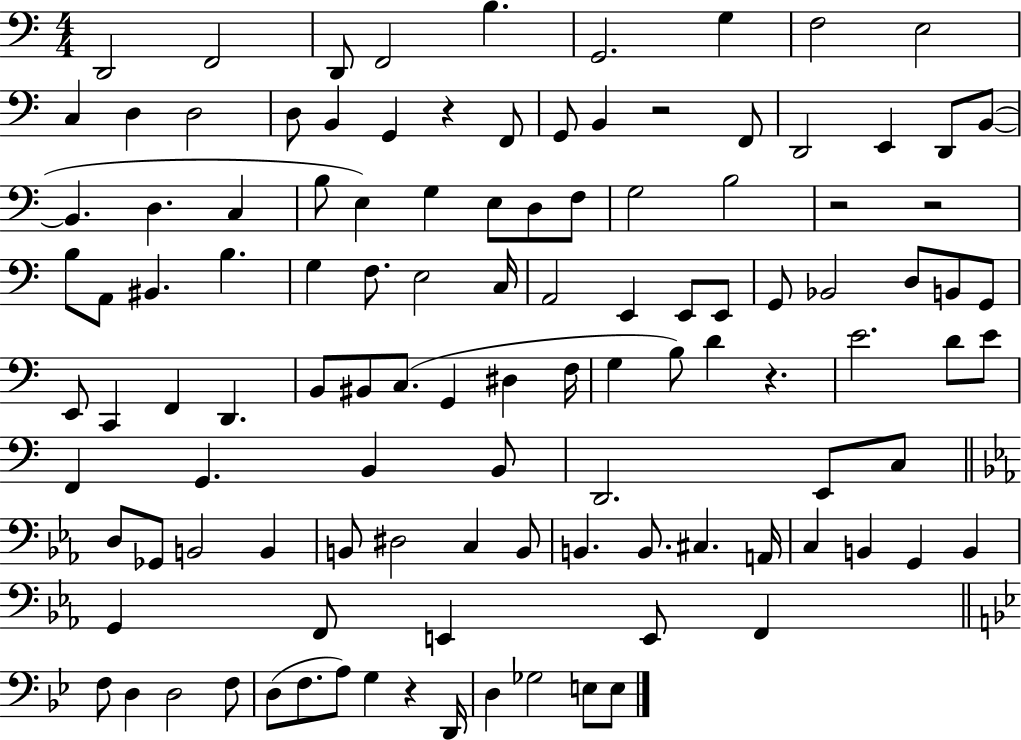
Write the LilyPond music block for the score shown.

{
  \clef bass
  \numericTimeSignature
  \time 4/4
  \key c \major
  d,2 f,2 | d,8 f,2 b4. | g,2. g4 | f2 e2 | \break c4 d4 d2 | d8 b,4 g,4 r4 f,8 | g,8 b,4 r2 f,8 | d,2 e,4 d,8 b,8~( | \break b,4. d4. c4 | b8 e4) g4 e8 d8 f8 | g2 b2 | r2 r2 | \break b8 a,8 bis,4. b4. | g4 f8. e2 c16 | a,2 e,4 e,8 e,8 | g,8 bes,2 d8 b,8 g,8 | \break e,8 c,4 f,4 d,4. | b,8 bis,8 c8.( g,4 dis4 f16 | g4 b8) d'4 r4. | e'2. d'8 e'8 | \break f,4 g,4. b,4 b,8 | d,2. e,8 c8 | \bar "||" \break \key ees \major d8 ges,8 b,2 b,4 | b,8 dis2 c4 b,8 | b,4. b,8. cis4. a,16 | c4 b,4 g,4 b,4 | \break g,4 f,8 e,4 e,8 f,4 | \bar "||" \break \key bes \major f8 d4 d2 f8 | d8( f8. a8) g4 r4 d,16 | d4 ges2 e8 e8 | \bar "|."
}